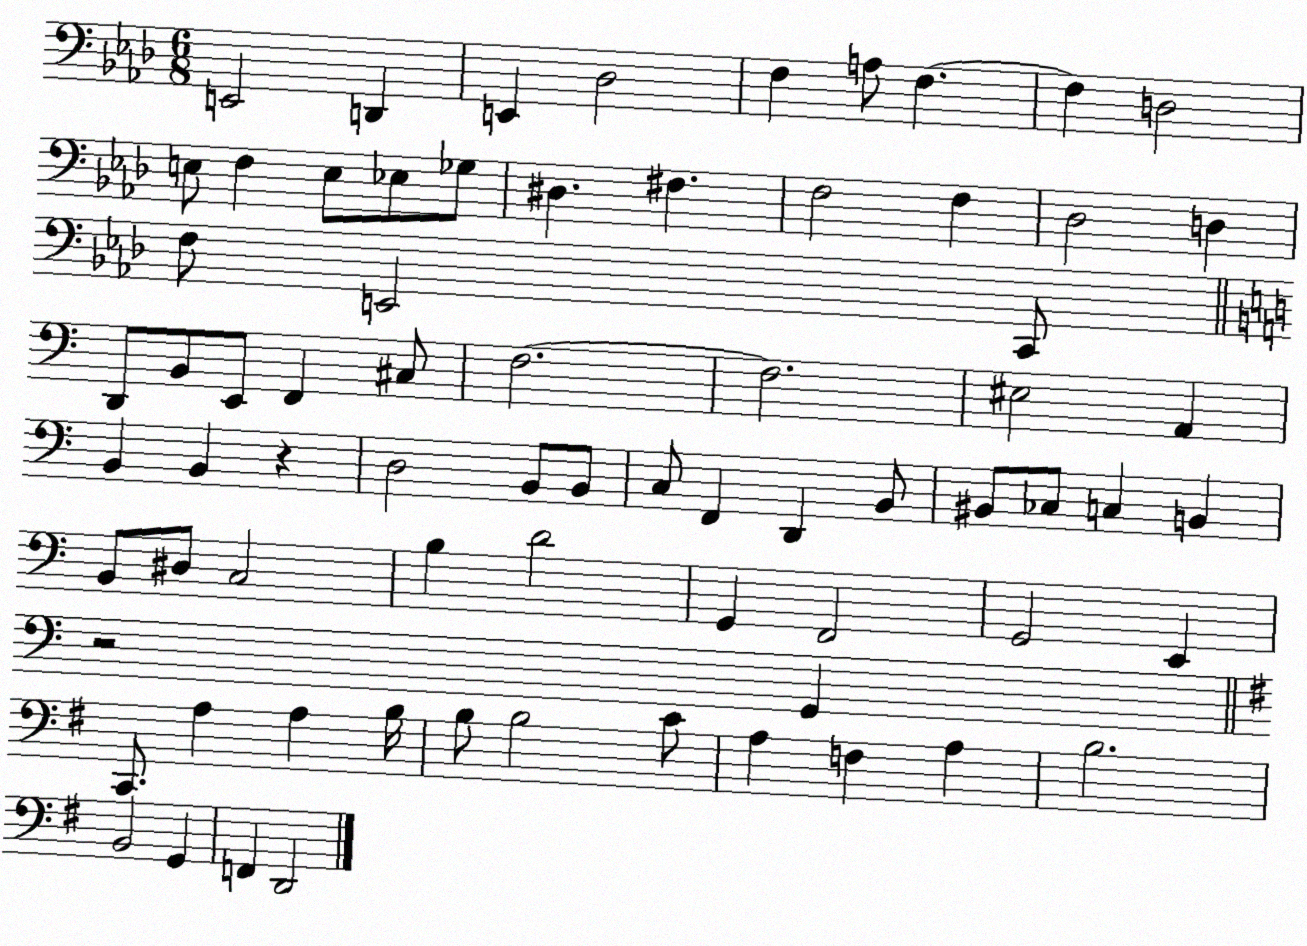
X:1
T:
M:6/8
L:1/8
K:Ab clef=bass
=E,,4 =D,,2 | =E,,2 D,4 | F,2 =A, F,3- | F,2 =D,4 |
=E, F,2 =E, _E, _G, | ^D,3 ^F,3 | F,4 F,2 | D,4 =D,2 |
F, =E,,4 C,, ||
K:Am clef=bass
D,, B,, E,, F,,2 ^C, | F,6- | F,6 | ^E,4 A,,2 |
B,,2 B,,2 z2 | D,4 B,, B,, | C, F,,2 D,,2 B,, | ^B,, _C, =C,2 =B,,2 |
B,, ^D, C,4 | B,2 D4 | G,,2 F,,4 | G,,4 E,,2 |
z4 G,,2 ||
K:Em clef=bass
C,,3/2 A,2 A,2 B,/2 | B, B,4 C | A,2 =F,2 A,2 | B,6 |
B,,4 G,,2 | =F,,2 D,,4 |]